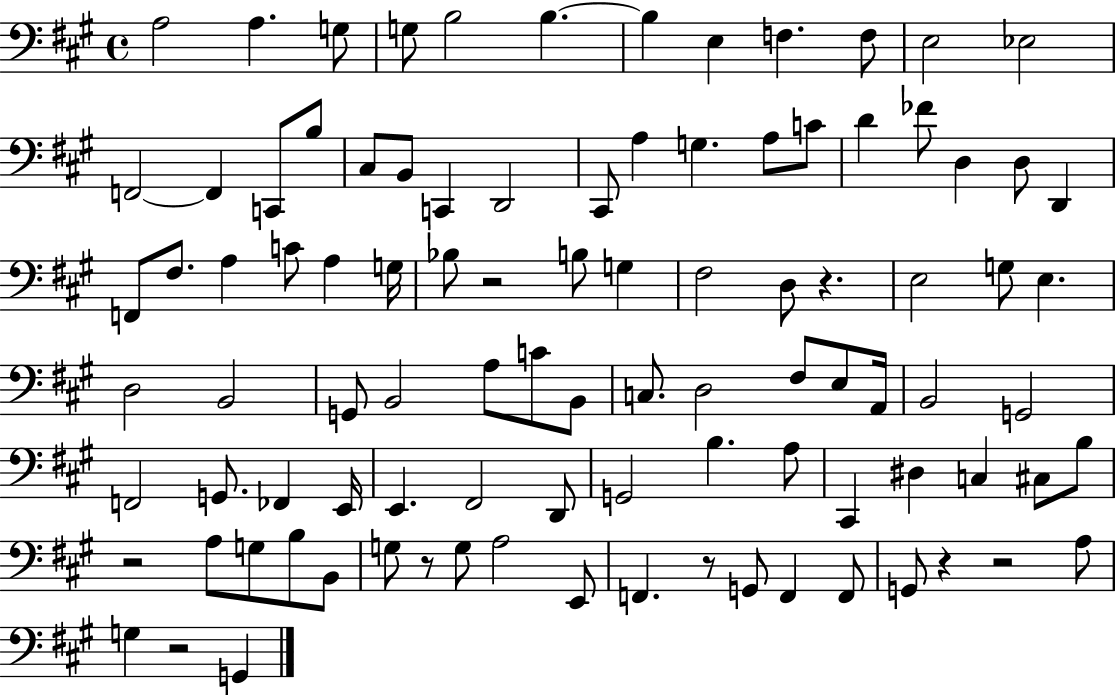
A3/h A3/q. G3/e G3/e B3/h B3/q. B3/q E3/q F3/q. F3/e E3/h Eb3/h F2/h F2/q C2/e B3/e C#3/e B2/e C2/q D2/h C#2/e A3/q G3/q. A3/e C4/e D4/q Fb4/e D3/q D3/e D2/q F2/e F#3/e. A3/q C4/e A3/q G3/s Bb3/e R/h B3/e G3/q F#3/h D3/e R/q. E3/h G3/e E3/q. D3/h B2/h G2/e B2/h A3/e C4/e B2/e C3/e. D3/h F#3/e E3/e A2/s B2/h G2/h F2/h G2/e. Fb2/q E2/s E2/q. F#2/h D2/e G2/h B3/q. A3/e C#2/q D#3/q C3/q C#3/e B3/e R/h A3/e G3/e B3/e B2/e G3/e R/e G3/e A3/h E2/e F2/q. R/e G2/e F2/q F2/e G2/e R/q R/h A3/e G3/q R/h G2/q